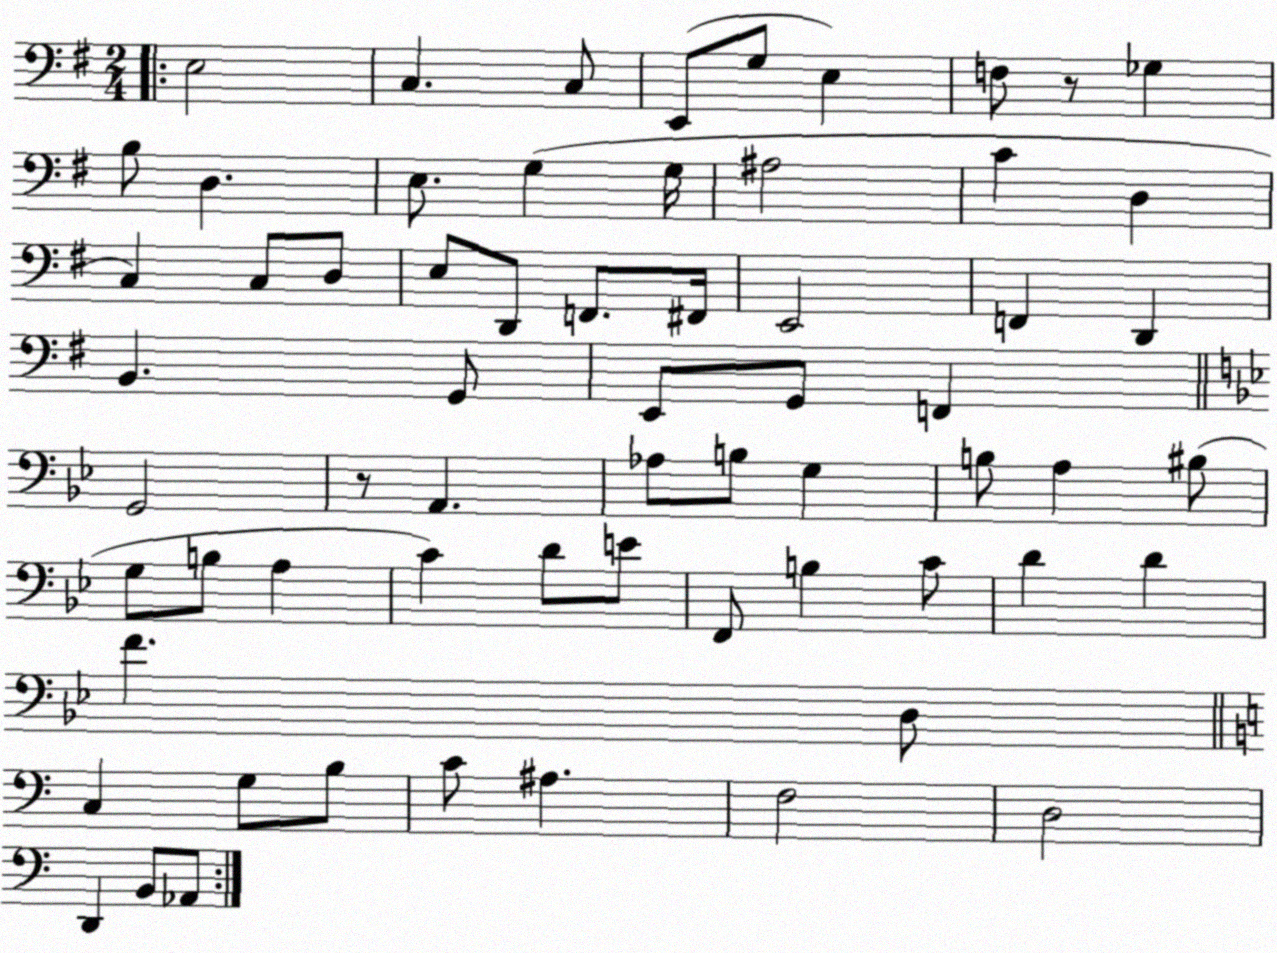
X:1
T:
M:2/4
L:1/8
K:G clef=bass
|: E,4 | C,3 C, | (E,, G, E,2) | =F, z _G,2 |
B, D,3 | E,3/2 (G,2 G,/2 | ^A,4 | C2 D,2 |
C,2) C, D, | E, D,, =F,,3/2 ^F,,/2 | E,,4 | =F,,2 D,,2 |
B,,3 G,, | E,, G,, =F,,2 ||
K:Bb clef=bass
G,,4 | z A,,3 | _A, =B, G,2 | =B, A,2 (^B, |
G, =B, A,2 | C2) D =E | F,, =B,2 C | D2 D2 |
F3 D, ||
K:Am clef=bass
C,2 G, B, | C ^A,3 | F,4 | D,4 |
D,,2 B,, _A,, :|